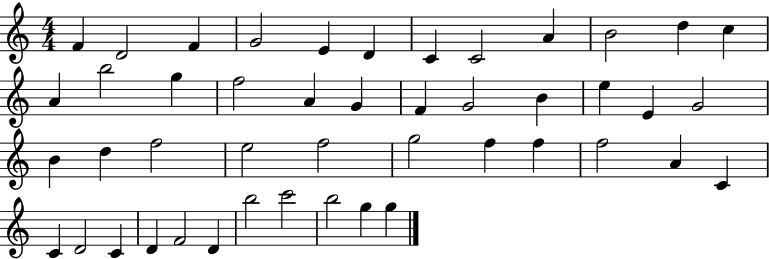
F4/q D4/h F4/q G4/h E4/q D4/q C4/q C4/h A4/q B4/h D5/q C5/q A4/q B5/h G5/q F5/h A4/q G4/q F4/q G4/h B4/q E5/q E4/q G4/h B4/q D5/q F5/h E5/h F5/h G5/h F5/q F5/q F5/h A4/q C4/q C4/q D4/h C4/q D4/q F4/h D4/q B5/h C6/h B5/h G5/q G5/q